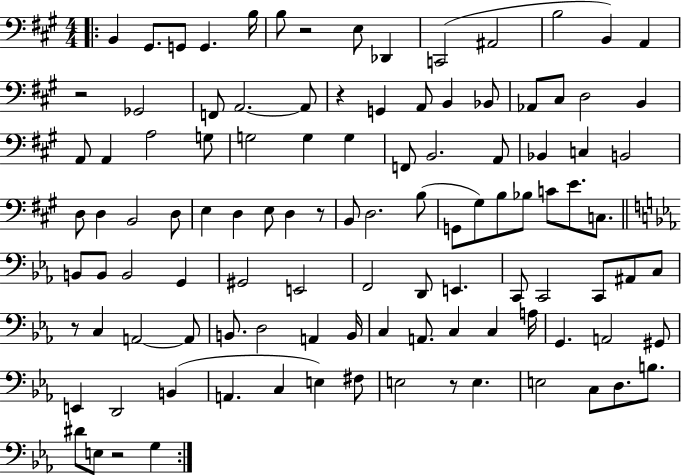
X:1
T:
M:4/4
L:1/8
K:A clef=bass
|: B,,2 G,,3/2 =G,, =G,,3 B,/2 | B, z4 E, _D,,2 | (=C,,4 ^A,,4 | B,4 B,,2) A,,2 |
z4 _G,,4 | =F,, A,,6- A,, | z2 =G,,2 A,, B,,2 _B,, | _A,, C, D,4 B,,2 |
A,, A,,2 A,4 =G, | =G,4 =G,2 =G,2 | =F,, B,,6 A,, | _B,,2 =C,2 =B,,4 |
D, D,2 B,,4 D, | E,2 D,2 E, D,2 z | B,, D,6 (B, | =G,, ^G,) B, _B, =C E3/2 =C,3/2 ||
K:Eb clef=bass
=B,, =B,, =B,,4 G,,2 | ^G,,4 =E,,4 | F,,4 D,, =E,,3 | C,, C,,4 C,, ^A,, C, |
z C,2 =A,,4- =A,, | =B,,3/2 D,4 =A,,2 =B,,/2 | C,2 =A,,3/2 C,2 C,2 =A,/2 | G,,3 =A,,4 ^G,, |
=E,,2 D,,4 (=B,,2 | =A,,3 C,2 =E,2) ^F, | =E,4 z =E,3 | =E,4 C, D,3/2 =B,3/2 |
^D =E, z4 G,2 :|